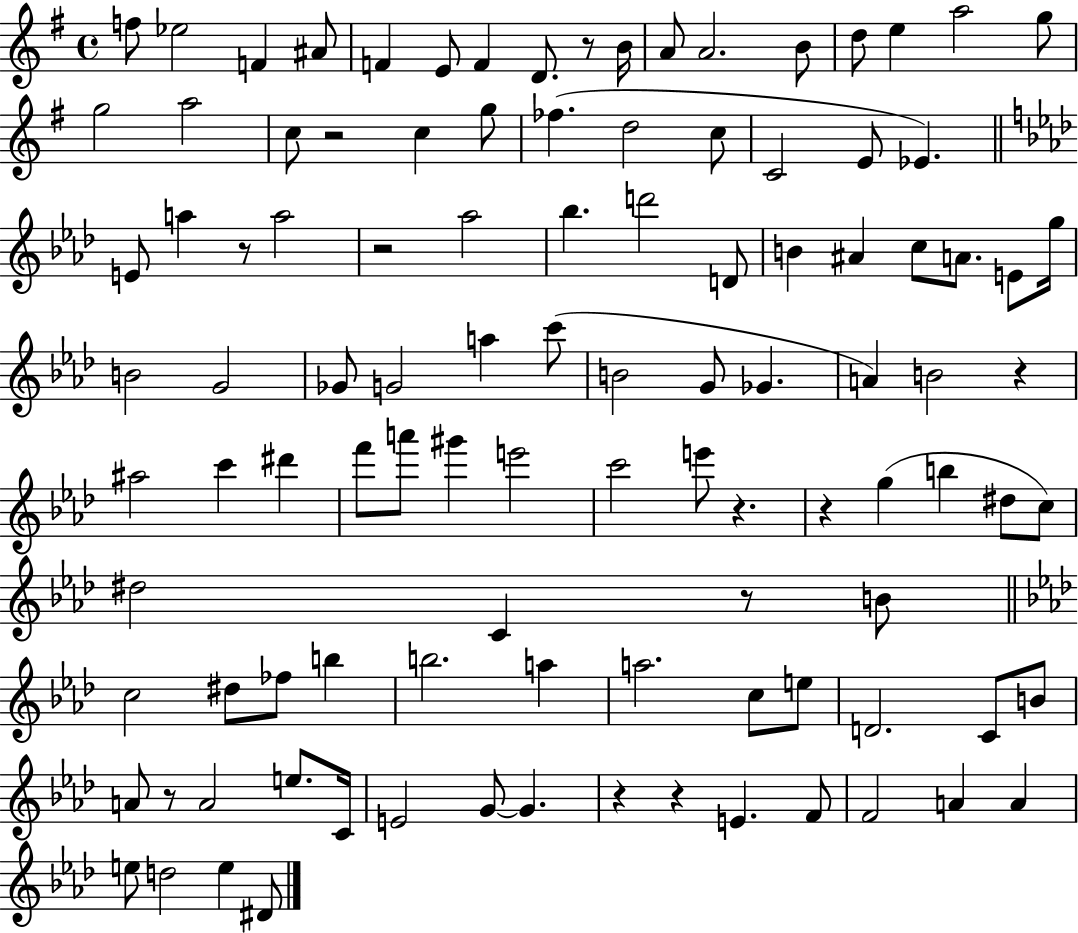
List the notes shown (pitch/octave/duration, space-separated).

F5/e Eb5/h F4/q A#4/e F4/q E4/e F4/q D4/e. R/e B4/s A4/e A4/h. B4/e D5/e E5/q A5/h G5/e G5/h A5/h C5/e R/h C5/q G5/e Fb5/q. D5/h C5/e C4/h E4/e Eb4/q. E4/e A5/q R/e A5/h R/h Ab5/h Bb5/q. D6/h D4/e B4/q A#4/q C5/e A4/e. E4/e G5/s B4/h G4/h Gb4/e G4/h A5/q C6/e B4/h G4/e Gb4/q. A4/q B4/h R/q A#5/h C6/q D#6/q F6/e A6/e G#6/q E6/h C6/h E6/e R/q. R/q G5/q B5/q D#5/e C5/e D#5/h C4/q R/e B4/e C5/h D#5/e Fb5/e B5/q B5/h. A5/q A5/h. C5/e E5/e D4/h. C4/e B4/e A4/e R/e A4/h E5/e. C4/s E4/h G4/e G4/q. R/q R/q E4/q. F4/e F4/h A4/q A4/q E5/e D5/h E5/q D#4/e